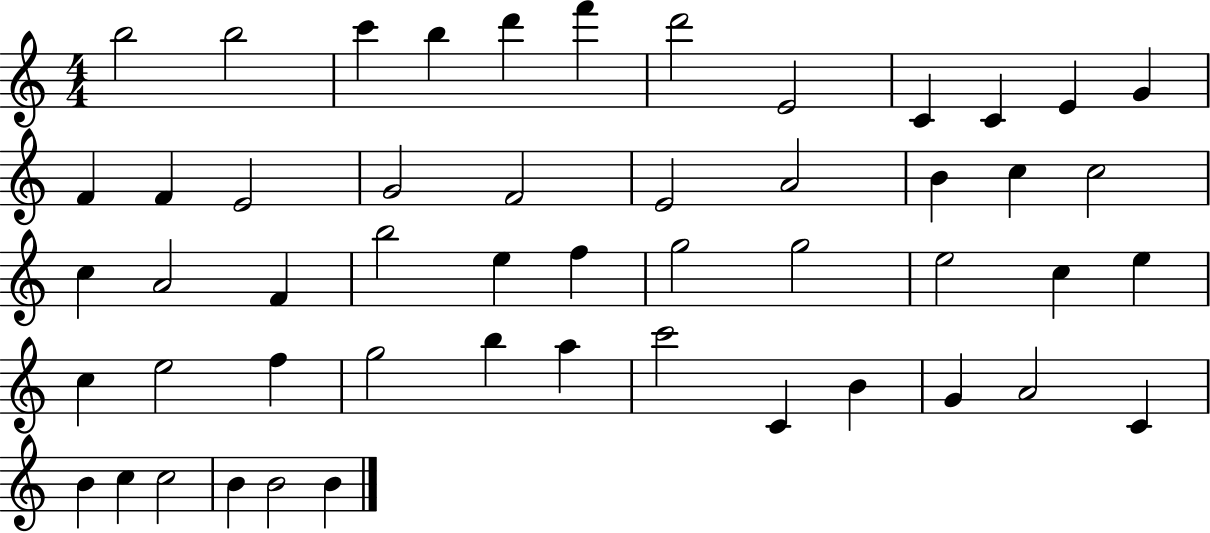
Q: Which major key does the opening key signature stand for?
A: C major